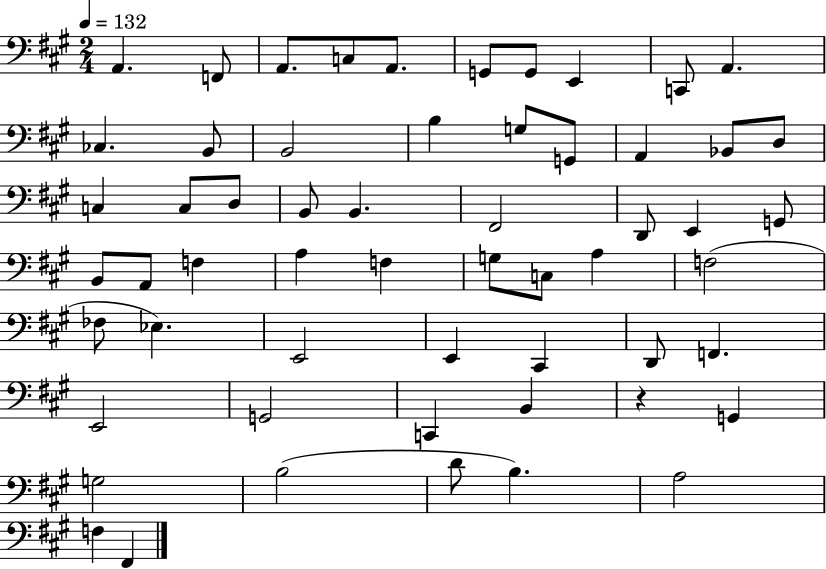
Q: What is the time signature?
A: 2/4